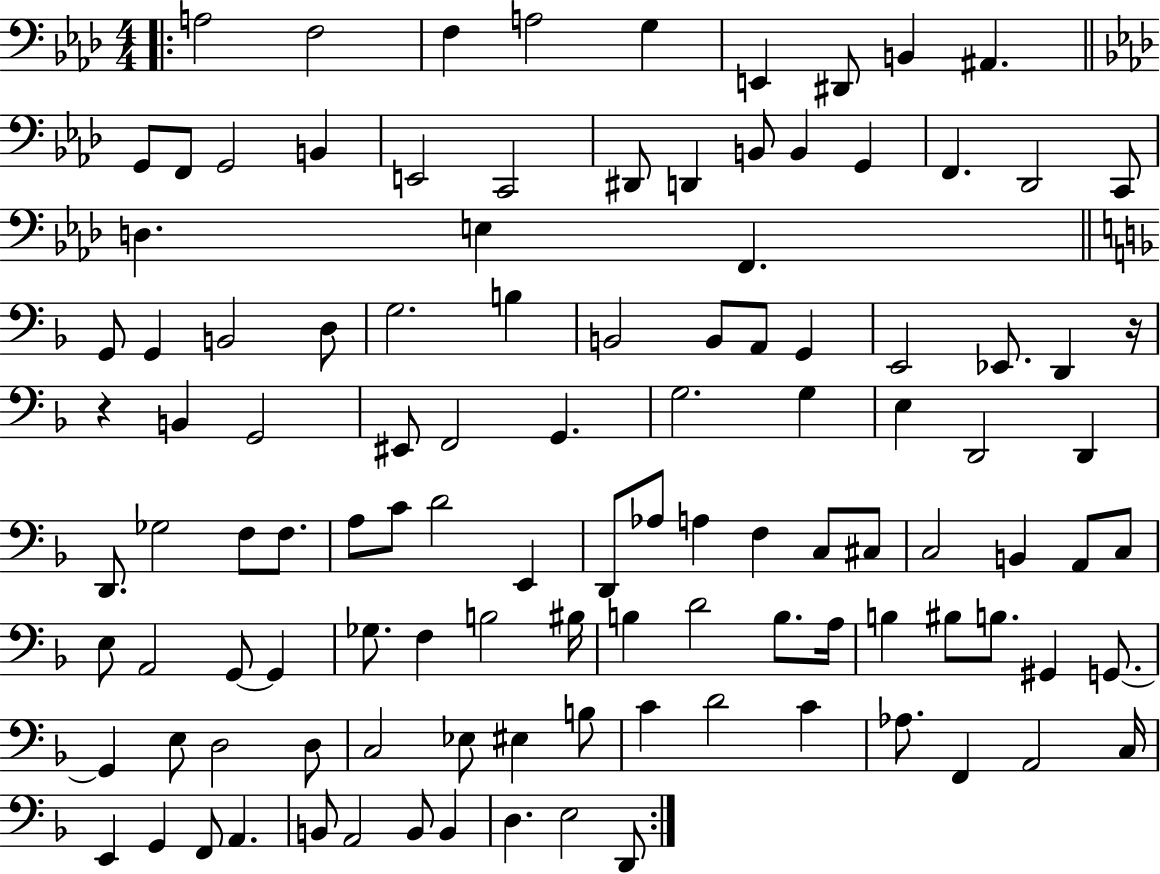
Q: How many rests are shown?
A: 2